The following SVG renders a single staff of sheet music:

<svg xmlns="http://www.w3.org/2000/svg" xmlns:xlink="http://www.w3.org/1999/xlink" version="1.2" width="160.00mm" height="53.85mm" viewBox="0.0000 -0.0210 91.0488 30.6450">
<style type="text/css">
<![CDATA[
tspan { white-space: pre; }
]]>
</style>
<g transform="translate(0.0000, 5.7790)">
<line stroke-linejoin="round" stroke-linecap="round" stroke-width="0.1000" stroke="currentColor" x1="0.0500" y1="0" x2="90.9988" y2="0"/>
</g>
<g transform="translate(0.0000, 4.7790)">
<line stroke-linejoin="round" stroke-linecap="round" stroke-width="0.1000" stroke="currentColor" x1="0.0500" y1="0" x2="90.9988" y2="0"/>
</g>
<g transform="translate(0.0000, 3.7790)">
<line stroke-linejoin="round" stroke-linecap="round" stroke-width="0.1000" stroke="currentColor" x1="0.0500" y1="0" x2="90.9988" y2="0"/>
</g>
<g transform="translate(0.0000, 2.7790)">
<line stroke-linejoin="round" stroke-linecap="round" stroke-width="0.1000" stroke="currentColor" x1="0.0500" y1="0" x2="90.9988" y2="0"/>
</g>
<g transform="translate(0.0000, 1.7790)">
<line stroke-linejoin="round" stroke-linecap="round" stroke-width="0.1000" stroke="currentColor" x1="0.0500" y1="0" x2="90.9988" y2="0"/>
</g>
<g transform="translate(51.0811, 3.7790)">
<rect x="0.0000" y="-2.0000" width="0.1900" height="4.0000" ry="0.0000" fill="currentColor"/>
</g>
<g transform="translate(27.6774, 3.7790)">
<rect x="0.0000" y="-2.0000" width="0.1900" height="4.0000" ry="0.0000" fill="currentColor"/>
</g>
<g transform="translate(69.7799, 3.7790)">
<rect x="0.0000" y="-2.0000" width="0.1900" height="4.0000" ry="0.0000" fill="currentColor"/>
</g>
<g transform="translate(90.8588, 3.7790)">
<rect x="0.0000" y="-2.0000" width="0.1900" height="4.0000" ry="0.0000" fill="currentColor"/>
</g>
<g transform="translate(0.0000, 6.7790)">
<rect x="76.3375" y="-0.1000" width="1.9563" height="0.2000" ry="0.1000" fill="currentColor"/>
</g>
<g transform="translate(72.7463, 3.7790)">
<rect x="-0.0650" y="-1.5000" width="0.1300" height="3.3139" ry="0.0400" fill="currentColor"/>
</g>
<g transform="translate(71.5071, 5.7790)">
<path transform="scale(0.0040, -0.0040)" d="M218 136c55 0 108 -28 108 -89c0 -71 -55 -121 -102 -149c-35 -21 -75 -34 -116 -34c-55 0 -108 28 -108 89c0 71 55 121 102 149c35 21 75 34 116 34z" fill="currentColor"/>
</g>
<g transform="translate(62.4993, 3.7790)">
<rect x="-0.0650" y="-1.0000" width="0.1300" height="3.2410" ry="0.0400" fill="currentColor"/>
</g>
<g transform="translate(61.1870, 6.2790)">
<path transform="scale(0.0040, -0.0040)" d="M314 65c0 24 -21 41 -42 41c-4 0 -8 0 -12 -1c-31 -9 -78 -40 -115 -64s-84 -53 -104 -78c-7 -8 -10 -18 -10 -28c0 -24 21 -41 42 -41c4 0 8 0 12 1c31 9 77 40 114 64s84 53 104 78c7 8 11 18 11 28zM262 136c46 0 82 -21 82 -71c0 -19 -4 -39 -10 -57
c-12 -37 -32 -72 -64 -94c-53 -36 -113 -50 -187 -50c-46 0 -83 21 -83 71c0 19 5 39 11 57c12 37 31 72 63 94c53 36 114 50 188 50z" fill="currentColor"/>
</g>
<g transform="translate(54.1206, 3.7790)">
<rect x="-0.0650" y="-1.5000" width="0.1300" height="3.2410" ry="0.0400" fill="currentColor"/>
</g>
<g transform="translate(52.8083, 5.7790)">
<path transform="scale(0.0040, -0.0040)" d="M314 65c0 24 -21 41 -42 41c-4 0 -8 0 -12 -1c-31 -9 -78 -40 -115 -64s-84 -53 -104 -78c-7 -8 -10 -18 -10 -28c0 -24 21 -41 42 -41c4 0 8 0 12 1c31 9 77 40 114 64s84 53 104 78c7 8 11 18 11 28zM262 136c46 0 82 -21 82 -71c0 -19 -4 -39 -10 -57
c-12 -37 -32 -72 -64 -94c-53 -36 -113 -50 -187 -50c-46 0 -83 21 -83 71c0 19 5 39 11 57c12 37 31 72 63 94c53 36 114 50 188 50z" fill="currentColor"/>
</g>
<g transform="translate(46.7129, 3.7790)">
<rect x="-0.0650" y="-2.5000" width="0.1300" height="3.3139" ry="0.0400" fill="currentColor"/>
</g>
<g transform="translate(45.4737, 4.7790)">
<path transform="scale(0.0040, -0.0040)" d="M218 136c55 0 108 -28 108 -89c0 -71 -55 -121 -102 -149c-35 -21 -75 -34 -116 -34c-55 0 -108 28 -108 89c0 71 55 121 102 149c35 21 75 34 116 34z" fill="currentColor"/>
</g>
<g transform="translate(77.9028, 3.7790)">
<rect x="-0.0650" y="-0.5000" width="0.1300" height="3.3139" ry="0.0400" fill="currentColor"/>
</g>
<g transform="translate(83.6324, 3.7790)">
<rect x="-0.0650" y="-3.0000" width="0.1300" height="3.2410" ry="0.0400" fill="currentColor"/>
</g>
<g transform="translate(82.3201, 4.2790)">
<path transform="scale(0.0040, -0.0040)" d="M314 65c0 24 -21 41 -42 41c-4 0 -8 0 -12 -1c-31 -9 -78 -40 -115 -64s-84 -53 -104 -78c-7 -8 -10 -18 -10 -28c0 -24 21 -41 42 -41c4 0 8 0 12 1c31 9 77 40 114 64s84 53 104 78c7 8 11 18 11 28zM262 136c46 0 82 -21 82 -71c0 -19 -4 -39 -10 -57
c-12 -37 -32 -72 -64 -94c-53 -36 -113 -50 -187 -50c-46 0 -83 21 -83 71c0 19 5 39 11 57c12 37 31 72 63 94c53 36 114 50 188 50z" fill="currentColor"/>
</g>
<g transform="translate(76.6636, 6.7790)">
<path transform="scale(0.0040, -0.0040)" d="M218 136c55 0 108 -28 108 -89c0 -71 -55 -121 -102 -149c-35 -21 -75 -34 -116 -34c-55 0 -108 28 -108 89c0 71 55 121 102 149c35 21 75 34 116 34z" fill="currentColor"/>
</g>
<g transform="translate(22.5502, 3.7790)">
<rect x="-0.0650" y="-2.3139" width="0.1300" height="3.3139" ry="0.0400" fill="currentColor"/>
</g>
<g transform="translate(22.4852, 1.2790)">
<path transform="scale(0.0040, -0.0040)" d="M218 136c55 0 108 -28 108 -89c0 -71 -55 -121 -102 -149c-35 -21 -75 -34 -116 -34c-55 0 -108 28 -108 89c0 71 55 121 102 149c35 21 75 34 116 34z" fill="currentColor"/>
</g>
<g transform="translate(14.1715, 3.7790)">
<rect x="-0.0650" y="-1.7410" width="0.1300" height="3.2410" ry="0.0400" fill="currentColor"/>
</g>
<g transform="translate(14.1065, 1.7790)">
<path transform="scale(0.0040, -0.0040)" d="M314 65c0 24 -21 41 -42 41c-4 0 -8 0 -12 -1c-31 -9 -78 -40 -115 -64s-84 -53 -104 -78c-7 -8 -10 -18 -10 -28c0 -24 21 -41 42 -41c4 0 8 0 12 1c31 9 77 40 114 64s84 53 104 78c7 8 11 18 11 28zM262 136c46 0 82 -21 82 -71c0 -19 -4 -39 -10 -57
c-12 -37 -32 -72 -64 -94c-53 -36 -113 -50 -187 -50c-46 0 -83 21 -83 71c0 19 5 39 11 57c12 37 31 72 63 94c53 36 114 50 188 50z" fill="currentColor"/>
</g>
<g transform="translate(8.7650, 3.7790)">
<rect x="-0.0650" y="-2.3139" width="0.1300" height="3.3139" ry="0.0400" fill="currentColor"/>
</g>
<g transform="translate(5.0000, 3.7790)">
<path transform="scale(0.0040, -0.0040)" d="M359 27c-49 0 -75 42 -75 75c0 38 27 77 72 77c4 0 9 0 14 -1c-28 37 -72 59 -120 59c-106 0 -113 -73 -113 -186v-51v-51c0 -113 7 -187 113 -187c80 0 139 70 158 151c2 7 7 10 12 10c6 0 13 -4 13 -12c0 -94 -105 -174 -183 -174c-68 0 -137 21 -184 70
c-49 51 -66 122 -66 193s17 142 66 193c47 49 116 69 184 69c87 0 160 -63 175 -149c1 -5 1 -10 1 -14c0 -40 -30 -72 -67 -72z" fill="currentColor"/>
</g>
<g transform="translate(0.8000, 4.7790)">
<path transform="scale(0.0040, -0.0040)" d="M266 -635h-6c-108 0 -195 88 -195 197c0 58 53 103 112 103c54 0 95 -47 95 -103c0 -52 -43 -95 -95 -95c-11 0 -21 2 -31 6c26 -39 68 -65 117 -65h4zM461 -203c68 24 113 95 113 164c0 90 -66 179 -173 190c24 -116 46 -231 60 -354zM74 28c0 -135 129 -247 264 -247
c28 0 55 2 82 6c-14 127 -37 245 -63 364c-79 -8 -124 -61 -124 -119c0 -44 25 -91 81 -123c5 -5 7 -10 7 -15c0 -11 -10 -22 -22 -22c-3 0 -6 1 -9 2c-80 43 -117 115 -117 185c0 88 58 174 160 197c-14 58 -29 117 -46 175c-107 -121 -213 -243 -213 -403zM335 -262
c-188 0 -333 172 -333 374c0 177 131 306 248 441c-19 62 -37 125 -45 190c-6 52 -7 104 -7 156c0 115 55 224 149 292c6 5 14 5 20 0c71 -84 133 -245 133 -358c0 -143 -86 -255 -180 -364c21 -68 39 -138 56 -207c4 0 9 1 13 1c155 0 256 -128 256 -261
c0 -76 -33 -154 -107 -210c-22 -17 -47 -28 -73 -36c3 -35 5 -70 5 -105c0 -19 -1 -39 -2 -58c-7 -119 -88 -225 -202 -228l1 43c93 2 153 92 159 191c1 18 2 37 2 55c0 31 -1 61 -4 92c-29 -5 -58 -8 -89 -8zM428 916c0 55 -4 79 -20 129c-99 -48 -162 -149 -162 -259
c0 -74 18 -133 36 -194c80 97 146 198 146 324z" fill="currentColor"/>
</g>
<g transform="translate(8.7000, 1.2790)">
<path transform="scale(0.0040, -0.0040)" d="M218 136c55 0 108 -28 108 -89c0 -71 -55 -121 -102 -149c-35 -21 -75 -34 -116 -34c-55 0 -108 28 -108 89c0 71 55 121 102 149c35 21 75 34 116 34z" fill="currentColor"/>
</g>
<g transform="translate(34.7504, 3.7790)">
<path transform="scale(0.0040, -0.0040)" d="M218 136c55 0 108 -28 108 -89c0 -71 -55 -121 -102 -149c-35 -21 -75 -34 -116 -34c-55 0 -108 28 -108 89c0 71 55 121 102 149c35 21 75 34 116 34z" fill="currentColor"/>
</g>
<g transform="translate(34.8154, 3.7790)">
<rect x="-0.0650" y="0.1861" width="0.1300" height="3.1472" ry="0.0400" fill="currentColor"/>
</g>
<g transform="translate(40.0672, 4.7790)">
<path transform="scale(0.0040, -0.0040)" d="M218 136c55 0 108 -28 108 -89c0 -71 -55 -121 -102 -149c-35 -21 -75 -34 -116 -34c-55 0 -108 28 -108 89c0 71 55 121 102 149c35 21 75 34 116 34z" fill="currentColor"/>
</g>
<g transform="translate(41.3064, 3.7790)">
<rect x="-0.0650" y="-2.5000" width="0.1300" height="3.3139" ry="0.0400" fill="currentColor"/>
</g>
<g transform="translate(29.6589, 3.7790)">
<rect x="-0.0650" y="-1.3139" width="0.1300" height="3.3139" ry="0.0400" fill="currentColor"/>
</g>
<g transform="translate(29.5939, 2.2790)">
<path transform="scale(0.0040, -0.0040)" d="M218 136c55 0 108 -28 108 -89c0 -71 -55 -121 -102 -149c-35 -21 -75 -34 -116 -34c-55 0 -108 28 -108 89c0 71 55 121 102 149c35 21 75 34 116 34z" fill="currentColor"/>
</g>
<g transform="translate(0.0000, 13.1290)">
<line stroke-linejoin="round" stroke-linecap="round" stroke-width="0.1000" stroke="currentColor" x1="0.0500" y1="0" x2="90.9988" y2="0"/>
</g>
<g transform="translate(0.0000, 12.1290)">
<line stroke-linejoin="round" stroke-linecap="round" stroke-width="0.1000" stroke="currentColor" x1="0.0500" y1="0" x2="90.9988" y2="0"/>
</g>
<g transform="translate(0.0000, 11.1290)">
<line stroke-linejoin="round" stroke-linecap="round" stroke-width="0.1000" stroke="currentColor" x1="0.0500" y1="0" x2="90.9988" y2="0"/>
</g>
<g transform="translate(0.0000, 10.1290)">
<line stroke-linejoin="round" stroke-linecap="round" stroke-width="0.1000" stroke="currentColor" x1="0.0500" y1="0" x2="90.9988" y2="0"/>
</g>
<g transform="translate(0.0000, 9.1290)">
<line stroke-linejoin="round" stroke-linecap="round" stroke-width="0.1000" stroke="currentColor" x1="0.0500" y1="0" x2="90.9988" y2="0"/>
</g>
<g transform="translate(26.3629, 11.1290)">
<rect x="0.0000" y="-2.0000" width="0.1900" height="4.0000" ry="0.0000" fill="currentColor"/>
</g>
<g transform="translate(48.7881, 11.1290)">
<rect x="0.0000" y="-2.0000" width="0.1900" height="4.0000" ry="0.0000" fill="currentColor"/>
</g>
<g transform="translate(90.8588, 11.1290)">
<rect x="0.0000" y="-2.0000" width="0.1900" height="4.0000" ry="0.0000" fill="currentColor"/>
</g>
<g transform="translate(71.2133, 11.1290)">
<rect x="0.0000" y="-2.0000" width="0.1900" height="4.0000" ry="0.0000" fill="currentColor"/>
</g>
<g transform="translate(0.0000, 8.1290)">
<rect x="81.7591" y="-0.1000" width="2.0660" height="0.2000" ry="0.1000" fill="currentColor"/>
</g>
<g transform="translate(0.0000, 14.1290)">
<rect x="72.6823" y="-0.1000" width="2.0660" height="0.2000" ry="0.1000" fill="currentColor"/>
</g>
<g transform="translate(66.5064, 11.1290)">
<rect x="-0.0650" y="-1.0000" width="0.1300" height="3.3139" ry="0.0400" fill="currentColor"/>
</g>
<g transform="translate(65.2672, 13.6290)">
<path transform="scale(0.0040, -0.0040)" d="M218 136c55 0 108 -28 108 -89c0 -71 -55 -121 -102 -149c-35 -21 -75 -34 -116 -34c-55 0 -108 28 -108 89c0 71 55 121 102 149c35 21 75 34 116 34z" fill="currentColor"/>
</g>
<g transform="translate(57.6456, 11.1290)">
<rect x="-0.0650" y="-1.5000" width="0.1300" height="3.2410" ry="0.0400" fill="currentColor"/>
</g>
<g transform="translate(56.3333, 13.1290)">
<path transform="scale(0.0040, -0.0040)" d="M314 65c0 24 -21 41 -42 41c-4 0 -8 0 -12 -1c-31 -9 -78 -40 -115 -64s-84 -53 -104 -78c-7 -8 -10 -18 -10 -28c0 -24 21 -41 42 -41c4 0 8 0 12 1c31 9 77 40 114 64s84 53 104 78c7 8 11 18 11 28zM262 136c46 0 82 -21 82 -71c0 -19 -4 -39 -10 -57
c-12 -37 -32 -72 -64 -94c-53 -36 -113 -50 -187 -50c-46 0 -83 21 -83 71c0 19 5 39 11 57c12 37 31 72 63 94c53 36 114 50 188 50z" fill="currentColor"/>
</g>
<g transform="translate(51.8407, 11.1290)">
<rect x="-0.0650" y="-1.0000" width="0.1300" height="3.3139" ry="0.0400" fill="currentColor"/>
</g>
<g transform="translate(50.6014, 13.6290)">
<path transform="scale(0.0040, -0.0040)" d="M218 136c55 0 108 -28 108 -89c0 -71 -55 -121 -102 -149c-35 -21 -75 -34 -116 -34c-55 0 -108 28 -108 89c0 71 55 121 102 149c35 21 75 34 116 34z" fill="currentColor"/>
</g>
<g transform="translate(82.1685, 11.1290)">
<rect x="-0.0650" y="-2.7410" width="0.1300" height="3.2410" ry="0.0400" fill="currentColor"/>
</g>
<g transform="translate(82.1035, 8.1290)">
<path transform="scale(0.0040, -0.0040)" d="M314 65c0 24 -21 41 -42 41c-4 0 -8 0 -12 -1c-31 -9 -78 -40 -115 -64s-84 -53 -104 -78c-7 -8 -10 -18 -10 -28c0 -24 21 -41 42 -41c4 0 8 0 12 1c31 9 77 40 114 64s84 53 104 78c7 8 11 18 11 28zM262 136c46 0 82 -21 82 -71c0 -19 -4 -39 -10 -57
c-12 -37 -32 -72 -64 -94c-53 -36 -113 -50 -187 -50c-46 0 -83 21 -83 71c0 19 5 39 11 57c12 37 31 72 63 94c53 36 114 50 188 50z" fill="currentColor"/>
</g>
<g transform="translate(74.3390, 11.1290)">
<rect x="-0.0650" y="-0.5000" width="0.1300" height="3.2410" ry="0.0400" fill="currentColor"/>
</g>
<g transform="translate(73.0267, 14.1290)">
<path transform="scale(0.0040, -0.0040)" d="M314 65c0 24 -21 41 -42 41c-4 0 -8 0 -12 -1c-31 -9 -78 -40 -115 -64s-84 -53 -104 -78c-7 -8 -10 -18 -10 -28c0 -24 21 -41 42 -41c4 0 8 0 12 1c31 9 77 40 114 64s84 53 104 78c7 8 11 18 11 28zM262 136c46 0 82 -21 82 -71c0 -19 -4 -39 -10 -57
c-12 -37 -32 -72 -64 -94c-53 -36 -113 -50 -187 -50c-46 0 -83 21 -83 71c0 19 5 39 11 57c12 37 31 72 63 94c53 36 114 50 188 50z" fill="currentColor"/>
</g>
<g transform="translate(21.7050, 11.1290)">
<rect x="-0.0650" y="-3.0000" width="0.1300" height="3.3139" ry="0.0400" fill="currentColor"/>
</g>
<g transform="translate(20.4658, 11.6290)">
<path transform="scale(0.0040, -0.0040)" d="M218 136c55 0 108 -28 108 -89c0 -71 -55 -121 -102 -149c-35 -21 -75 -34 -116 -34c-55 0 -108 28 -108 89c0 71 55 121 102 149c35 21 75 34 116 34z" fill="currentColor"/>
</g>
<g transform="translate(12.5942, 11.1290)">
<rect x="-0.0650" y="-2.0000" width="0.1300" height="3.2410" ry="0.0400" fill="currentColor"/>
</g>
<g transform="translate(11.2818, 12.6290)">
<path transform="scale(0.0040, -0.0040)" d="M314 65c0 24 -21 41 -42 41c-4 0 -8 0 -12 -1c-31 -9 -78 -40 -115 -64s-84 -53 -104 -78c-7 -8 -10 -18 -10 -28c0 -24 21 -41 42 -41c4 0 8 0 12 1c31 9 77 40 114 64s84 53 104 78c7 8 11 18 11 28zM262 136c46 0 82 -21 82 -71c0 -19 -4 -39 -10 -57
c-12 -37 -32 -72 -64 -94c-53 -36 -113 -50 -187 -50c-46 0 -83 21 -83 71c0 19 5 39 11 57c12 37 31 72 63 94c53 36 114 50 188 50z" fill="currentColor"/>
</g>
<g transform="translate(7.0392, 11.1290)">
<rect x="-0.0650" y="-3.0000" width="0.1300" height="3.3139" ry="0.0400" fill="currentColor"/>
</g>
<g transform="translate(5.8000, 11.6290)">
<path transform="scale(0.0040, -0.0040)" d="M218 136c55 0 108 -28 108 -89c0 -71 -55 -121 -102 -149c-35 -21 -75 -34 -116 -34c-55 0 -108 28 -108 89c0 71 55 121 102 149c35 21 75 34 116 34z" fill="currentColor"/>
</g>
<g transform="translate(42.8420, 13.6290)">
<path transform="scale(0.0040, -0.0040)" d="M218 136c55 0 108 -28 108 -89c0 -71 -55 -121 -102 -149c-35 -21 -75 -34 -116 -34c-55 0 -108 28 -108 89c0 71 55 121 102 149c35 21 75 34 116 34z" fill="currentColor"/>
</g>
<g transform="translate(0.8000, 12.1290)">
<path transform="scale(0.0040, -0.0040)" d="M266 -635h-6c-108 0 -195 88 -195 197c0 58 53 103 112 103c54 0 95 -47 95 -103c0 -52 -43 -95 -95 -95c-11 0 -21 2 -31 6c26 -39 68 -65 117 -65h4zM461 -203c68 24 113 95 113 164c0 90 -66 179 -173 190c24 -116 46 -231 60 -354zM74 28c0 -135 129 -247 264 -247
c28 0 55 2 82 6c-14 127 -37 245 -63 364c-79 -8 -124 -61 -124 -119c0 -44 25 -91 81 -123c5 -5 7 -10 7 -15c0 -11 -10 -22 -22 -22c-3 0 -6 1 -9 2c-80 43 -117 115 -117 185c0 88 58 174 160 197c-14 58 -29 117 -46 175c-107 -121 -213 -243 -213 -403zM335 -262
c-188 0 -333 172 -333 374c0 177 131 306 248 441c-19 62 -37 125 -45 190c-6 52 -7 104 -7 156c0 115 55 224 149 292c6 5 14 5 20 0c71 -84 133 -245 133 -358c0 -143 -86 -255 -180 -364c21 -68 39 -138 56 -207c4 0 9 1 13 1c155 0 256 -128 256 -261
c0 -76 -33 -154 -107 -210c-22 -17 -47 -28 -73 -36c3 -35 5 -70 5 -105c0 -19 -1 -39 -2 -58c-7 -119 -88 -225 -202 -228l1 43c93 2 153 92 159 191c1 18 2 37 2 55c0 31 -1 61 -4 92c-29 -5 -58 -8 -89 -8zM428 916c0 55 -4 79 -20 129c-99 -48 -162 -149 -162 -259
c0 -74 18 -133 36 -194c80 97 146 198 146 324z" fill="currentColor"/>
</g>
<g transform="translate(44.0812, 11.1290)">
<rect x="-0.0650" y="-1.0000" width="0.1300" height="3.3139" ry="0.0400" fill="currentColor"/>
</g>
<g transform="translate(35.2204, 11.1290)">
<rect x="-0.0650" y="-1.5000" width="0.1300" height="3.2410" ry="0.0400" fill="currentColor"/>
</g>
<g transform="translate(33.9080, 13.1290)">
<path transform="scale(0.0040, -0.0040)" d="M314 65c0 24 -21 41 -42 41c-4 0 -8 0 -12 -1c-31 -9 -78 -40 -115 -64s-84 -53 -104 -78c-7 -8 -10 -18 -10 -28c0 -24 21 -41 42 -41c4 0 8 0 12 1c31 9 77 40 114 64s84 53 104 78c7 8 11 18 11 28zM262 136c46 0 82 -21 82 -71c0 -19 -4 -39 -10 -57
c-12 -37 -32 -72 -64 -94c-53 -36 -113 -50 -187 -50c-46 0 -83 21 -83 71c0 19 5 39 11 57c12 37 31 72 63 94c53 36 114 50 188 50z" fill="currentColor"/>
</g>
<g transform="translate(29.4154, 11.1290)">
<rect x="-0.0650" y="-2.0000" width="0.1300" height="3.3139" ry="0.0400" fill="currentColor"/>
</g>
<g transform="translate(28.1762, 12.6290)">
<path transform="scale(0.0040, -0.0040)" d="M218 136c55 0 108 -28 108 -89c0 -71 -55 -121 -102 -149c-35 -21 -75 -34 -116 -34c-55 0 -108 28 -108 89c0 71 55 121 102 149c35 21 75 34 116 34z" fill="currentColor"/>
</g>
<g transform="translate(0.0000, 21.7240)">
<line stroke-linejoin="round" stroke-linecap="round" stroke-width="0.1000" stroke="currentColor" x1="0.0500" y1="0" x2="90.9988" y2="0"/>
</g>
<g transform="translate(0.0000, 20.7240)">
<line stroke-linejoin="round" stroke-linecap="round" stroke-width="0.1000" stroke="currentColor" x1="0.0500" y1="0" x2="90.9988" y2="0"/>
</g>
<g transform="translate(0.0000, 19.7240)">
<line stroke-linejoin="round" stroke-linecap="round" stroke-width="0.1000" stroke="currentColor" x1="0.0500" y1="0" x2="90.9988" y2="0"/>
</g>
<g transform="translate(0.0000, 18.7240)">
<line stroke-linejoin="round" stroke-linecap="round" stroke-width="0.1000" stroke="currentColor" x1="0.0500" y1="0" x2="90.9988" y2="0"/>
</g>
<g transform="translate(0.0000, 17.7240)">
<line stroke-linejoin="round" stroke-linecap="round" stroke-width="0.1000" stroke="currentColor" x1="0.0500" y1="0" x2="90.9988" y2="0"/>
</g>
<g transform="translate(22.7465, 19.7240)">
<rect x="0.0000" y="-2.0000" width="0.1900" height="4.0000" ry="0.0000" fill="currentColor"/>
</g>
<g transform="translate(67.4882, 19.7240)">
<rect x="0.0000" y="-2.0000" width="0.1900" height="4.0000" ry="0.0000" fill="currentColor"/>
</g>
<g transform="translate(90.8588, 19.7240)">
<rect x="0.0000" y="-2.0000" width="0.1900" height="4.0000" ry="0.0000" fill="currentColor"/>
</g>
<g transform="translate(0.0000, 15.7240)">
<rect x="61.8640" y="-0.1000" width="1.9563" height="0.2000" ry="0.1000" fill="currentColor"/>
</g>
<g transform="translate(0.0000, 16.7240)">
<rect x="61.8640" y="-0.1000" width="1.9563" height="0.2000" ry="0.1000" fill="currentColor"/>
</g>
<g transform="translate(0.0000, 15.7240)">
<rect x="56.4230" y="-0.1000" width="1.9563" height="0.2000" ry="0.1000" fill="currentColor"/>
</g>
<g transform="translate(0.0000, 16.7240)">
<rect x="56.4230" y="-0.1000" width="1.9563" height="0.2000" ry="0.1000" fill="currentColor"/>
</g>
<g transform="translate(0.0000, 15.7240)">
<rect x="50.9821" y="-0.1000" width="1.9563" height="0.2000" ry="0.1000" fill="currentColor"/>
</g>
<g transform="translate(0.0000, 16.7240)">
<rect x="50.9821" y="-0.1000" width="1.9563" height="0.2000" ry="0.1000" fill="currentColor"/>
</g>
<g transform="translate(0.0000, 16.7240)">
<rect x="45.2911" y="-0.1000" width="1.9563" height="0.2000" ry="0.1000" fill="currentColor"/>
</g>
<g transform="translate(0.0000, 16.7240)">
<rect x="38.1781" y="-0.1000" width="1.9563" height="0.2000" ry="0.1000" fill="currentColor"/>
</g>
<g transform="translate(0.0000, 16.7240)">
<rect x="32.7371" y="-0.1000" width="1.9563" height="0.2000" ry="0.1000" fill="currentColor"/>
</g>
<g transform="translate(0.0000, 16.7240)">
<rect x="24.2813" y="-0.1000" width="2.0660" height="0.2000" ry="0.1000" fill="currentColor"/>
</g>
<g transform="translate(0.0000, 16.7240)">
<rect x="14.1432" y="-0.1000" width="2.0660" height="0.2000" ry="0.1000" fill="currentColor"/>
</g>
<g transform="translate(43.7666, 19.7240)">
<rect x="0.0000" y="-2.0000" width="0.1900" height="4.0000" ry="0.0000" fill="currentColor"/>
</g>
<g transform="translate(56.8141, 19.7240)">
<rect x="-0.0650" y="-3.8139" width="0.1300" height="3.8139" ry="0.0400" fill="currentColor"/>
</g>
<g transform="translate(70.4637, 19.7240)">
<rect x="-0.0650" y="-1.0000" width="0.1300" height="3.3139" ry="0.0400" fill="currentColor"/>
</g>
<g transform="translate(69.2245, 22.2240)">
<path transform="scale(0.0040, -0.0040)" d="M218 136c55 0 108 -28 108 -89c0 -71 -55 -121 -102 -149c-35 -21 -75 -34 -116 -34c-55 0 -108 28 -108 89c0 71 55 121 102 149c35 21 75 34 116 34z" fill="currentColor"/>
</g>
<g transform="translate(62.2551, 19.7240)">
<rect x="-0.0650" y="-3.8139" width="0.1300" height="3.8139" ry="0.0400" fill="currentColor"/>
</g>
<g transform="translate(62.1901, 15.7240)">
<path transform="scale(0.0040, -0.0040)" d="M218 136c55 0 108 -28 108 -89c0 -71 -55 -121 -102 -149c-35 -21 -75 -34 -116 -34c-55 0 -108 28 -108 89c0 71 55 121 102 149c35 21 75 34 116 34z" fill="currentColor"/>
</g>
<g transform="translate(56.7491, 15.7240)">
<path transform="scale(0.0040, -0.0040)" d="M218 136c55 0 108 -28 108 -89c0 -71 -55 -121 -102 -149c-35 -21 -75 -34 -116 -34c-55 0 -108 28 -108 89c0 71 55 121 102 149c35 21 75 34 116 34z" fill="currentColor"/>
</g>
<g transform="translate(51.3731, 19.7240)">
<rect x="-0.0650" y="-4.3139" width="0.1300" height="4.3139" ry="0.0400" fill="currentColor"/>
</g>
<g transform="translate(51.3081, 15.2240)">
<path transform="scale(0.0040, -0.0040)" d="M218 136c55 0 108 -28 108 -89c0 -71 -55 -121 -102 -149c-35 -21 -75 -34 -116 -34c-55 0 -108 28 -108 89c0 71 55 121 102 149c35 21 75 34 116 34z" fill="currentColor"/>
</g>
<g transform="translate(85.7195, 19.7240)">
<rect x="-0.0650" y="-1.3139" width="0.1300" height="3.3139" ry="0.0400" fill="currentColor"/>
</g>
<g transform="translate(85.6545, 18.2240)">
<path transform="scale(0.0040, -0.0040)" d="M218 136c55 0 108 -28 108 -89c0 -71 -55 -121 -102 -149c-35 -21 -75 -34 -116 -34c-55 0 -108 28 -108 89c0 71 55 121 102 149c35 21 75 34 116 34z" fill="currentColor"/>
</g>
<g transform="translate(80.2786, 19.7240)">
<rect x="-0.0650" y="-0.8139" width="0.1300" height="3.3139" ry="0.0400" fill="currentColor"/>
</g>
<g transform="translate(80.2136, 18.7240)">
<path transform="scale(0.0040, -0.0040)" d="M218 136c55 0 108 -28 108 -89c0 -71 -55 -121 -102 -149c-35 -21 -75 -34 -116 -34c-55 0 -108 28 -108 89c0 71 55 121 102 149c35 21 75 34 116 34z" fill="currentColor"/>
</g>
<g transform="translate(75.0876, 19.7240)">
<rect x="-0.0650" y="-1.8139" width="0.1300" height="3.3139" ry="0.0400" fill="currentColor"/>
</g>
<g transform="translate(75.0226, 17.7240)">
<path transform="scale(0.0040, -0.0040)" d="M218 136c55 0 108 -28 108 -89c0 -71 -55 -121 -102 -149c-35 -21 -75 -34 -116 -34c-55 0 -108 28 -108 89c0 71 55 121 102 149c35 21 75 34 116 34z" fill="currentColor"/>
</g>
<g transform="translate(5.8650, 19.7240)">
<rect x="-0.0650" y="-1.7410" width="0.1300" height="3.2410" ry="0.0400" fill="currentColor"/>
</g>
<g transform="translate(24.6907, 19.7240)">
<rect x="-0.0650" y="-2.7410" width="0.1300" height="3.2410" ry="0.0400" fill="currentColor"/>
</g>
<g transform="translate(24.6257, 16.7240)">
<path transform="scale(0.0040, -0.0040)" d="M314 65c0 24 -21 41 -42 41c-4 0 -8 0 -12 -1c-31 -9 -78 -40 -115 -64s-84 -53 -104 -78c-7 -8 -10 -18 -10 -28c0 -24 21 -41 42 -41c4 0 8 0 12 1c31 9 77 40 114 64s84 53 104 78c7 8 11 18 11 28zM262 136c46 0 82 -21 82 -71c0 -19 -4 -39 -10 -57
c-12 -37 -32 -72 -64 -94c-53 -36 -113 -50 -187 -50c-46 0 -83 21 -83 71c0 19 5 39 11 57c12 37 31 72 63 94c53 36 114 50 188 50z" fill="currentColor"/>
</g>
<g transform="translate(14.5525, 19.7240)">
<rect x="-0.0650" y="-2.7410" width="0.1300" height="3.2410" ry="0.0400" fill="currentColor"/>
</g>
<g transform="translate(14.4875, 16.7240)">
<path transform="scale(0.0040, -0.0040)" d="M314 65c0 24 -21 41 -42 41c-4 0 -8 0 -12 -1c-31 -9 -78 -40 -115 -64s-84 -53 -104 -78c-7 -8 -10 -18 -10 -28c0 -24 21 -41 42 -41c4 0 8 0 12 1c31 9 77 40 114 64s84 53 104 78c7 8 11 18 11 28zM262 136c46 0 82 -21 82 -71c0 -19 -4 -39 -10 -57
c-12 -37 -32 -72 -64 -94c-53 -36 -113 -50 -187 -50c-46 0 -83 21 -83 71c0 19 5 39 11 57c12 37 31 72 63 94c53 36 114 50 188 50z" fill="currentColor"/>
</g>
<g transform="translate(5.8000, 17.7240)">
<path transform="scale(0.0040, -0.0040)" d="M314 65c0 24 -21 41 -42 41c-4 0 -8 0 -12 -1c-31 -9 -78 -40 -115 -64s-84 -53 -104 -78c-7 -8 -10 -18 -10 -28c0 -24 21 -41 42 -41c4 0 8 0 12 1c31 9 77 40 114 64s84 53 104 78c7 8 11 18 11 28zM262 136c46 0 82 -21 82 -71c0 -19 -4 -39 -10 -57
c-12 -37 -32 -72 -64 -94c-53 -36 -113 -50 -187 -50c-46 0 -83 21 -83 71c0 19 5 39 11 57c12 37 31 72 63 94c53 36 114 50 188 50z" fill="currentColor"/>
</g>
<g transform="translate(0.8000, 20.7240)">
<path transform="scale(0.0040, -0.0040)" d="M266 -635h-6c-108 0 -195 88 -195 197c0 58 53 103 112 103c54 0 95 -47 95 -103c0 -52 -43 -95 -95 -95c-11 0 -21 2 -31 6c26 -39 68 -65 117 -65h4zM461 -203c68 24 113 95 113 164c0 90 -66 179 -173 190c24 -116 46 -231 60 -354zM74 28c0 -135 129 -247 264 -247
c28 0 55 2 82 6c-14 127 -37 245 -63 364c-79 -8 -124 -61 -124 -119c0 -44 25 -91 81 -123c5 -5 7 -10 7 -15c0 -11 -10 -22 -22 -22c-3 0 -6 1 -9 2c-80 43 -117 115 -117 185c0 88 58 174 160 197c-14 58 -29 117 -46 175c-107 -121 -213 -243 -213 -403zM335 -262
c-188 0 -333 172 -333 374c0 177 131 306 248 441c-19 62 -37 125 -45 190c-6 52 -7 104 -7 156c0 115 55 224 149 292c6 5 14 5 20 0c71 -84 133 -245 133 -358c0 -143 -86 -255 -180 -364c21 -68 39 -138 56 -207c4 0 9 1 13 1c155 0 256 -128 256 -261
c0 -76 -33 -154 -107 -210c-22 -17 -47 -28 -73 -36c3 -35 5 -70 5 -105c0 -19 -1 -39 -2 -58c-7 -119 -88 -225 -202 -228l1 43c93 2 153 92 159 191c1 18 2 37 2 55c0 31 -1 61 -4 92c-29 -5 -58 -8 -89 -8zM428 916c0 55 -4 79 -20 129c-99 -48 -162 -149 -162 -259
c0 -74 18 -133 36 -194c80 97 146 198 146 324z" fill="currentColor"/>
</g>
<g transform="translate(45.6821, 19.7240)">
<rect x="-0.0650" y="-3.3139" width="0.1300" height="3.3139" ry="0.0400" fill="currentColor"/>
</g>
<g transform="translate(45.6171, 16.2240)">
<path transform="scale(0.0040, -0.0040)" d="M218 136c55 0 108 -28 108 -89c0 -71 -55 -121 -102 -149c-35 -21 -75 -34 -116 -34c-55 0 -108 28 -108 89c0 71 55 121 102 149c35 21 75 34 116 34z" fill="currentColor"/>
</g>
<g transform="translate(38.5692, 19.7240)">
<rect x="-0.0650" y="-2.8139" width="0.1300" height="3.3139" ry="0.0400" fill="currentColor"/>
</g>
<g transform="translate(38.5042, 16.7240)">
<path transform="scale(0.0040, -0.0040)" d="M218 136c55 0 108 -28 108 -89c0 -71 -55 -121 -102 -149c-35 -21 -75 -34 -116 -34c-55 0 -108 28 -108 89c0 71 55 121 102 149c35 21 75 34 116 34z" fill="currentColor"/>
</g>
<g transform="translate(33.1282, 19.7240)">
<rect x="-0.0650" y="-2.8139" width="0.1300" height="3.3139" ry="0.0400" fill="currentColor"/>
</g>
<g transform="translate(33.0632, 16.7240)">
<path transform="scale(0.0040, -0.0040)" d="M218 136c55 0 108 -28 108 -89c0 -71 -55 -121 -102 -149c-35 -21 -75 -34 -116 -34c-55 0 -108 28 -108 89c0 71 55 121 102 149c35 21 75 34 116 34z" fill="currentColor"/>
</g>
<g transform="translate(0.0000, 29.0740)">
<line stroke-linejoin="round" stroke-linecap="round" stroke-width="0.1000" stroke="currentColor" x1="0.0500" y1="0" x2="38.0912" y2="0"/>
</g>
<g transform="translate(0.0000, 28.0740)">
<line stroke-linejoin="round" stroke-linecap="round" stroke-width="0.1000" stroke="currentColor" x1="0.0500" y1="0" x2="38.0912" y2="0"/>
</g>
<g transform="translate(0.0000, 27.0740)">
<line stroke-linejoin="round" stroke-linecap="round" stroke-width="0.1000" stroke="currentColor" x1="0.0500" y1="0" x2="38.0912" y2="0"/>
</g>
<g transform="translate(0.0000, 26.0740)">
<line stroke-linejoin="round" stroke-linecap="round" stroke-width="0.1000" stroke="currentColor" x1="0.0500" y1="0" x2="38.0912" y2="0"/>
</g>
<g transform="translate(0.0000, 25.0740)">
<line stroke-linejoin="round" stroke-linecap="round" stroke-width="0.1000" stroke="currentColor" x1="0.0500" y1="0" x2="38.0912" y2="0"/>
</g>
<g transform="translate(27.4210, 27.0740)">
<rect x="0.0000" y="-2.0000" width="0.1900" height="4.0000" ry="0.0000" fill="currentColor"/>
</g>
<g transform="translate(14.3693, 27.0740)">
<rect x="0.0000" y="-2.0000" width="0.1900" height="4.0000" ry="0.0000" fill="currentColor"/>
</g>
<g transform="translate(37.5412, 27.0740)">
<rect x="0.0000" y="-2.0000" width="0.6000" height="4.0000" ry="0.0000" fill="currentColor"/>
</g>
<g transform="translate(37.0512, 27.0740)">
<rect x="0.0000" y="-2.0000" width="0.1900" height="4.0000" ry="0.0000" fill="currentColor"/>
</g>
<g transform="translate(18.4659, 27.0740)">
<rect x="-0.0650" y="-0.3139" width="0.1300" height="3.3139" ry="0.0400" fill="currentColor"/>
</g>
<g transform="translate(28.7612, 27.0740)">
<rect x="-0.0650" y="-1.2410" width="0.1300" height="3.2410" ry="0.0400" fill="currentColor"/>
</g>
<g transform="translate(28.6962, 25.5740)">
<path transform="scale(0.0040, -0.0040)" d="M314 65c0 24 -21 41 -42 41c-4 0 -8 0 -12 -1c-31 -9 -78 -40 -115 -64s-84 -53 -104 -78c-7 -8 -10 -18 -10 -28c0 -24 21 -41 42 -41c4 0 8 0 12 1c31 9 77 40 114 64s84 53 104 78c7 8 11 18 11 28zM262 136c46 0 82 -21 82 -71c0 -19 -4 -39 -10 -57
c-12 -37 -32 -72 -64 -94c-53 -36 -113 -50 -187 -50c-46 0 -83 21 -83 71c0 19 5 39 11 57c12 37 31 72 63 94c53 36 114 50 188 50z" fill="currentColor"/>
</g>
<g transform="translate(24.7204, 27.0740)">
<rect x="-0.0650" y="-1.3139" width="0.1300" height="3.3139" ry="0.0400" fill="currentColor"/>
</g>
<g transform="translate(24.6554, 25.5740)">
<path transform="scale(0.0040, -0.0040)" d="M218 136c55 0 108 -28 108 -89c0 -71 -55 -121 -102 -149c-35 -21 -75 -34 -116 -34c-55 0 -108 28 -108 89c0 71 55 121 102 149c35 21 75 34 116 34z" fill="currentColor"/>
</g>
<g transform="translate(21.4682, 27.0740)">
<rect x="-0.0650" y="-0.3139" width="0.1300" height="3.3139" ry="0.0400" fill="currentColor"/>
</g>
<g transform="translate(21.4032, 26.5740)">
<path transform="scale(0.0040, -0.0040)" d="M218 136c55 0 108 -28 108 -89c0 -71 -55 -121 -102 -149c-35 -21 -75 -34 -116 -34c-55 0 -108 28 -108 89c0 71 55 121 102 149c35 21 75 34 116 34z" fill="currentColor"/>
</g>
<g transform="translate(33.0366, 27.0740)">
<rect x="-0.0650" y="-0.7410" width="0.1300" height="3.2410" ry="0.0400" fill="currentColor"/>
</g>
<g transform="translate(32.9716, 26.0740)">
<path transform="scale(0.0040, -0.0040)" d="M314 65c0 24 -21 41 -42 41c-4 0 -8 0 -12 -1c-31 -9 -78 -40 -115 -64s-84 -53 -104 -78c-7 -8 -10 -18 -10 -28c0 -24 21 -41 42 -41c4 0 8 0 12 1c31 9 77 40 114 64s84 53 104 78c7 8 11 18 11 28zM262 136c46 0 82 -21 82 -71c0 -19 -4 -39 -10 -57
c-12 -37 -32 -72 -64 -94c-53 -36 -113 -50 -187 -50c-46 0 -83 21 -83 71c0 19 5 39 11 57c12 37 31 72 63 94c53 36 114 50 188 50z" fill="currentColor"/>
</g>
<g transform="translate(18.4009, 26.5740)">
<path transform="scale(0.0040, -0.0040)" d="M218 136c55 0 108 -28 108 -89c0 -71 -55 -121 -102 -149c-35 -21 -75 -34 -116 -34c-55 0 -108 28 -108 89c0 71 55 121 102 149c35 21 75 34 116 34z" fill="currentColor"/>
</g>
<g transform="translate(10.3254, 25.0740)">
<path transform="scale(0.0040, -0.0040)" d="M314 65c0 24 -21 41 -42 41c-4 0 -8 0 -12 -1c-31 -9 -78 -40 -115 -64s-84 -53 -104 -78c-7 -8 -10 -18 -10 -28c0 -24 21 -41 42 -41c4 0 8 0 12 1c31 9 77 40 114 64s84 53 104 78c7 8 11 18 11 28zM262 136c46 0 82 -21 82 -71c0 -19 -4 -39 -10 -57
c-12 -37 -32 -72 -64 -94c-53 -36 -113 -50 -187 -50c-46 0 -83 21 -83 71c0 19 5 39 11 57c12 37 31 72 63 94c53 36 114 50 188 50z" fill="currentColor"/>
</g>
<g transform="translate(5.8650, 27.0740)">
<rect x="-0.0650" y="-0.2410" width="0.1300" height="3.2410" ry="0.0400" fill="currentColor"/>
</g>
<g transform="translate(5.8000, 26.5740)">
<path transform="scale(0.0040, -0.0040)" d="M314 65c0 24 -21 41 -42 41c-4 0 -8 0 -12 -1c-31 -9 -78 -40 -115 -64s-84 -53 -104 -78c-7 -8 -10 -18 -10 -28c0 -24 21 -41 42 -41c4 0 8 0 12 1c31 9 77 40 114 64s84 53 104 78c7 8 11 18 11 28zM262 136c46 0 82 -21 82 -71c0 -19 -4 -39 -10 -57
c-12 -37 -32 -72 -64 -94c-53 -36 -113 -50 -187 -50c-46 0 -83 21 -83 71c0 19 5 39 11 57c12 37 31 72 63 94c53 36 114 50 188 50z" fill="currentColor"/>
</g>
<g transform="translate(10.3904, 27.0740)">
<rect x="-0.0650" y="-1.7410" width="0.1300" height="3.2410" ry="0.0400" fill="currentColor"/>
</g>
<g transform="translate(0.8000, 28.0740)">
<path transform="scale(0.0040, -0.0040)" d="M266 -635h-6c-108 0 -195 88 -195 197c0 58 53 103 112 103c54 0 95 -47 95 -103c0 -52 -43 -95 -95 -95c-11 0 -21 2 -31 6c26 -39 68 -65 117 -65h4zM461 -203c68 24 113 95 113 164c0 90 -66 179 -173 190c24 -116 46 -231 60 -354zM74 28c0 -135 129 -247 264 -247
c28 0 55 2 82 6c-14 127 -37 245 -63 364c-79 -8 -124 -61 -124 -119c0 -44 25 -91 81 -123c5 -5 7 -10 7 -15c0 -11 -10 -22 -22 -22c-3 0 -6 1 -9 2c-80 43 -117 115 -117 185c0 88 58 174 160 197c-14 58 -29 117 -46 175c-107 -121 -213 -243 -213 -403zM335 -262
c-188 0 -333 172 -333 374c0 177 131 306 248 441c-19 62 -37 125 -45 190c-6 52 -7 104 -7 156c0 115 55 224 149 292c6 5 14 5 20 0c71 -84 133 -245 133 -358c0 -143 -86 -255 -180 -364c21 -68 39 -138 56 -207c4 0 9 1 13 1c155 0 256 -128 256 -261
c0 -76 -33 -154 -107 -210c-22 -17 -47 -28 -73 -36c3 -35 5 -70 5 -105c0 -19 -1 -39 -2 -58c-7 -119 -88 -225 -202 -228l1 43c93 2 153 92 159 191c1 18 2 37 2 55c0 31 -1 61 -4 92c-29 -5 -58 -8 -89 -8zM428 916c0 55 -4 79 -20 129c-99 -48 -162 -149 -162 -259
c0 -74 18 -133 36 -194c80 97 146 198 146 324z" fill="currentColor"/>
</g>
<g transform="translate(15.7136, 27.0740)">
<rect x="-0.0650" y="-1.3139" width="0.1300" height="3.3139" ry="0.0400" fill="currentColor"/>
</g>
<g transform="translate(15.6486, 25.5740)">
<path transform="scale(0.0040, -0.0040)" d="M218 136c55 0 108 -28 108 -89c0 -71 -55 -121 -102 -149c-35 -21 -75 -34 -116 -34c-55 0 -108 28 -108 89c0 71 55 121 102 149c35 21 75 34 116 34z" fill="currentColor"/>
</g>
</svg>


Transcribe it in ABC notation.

X:1
T:
M:C
L:1/8
K:C
g2 f4 g2 | e2 B2 G2 G2 | E4 D4 | E2 C2 A4 |
A2 F4 A2 | F2 E4 D2 | D2 E4 D2 | C4 a4 |
f4 a4 | a4 a2 a2 | b2 d'2 c'2 c'2 | D2 f2 d2 e2 |
c4 f4 | e2 c2 c2 e2 | e4 d4 |]